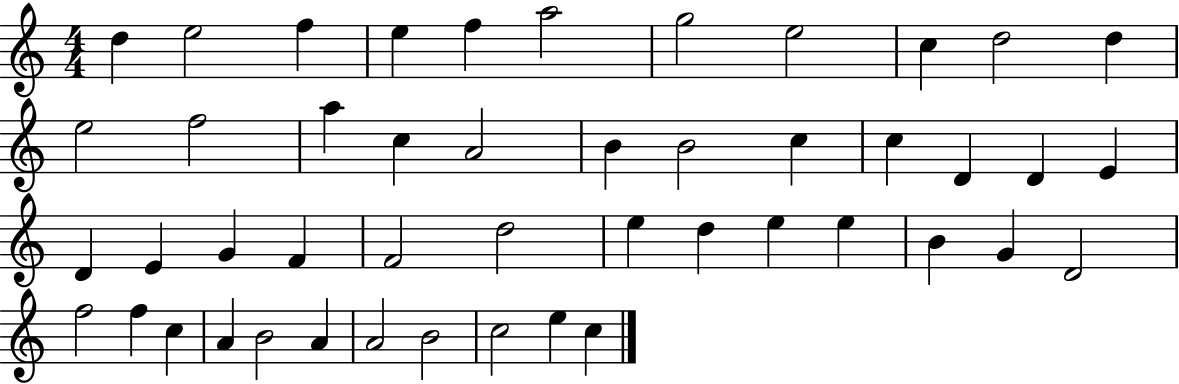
{
  \clef treble
  \numericTimeSignature
  \time 4/4
  \key c \major
  d''4 e''2 f''4 | e''4 f''4 a''2 | g''2 e''2 | c''4 d''2 d''4 | \break e''2 f''2 | a''4 c''4 a'2 | b'4 b'2 c''4 | c''4 d'4 d'4 e'4 | \break d'4 e'4 g'4 f'4 | f'2 d''2 | e''4 d''4 e''4 e''4 | b'4 g'4 d'2 | \break f''2 f''4 c''4 | a'4 b'2 a'4 | a'2 b'2 | c''2 e''4 c''4 | \break \bar "|."
}